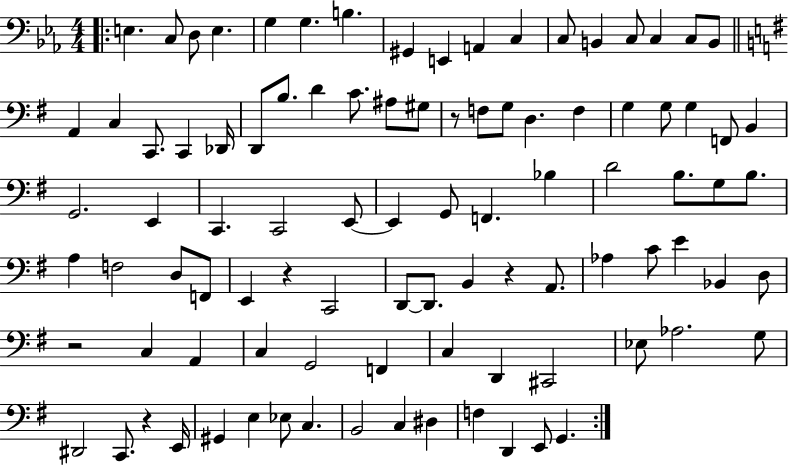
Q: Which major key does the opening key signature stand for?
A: Eb major